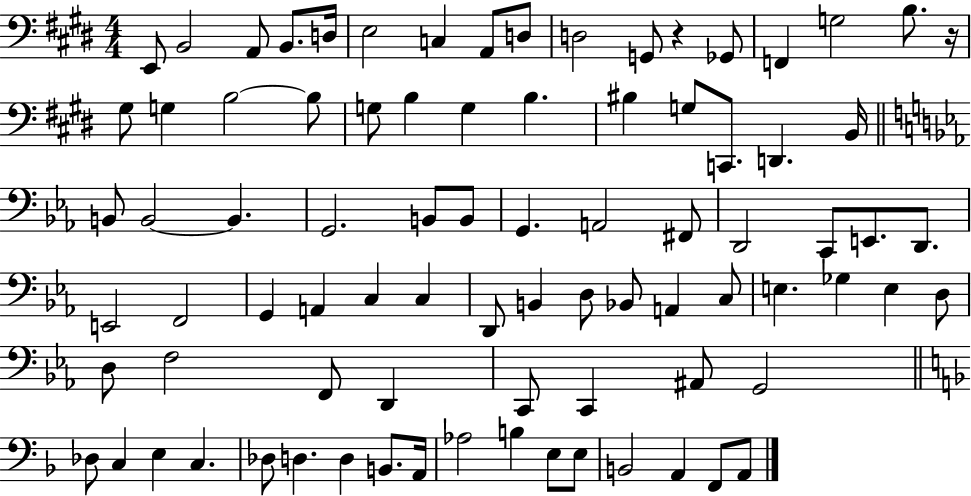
E2/e B2/h A2/e B2/e. D3/s E3/h C3/q A2/e D3/e D3/h G2/e R/q Gb2/e F2/q G3/h B3/e. R/s G#3/e G3/q B3/h B3/e G3/e B3/q G3/q B3/q. B#3/q G3/e C2/e. D2/q. B2/s B2/e B2/h B2/q. G2/h. B2/e B2/e G2/q. A2/h F#2/e D2/h C2/e E2/e. D2/e. E2/h F2/h G2/q A2/q C3/q C3/q D2/e B2/q D3/e Bb2/e A2/q C3/e E3/q. Gb3/q E3/q D3/e D3/e F3/h F2/e D2/q C2/e C2/q A#2/e G2/h Db3/e C3/q E3/q C3/q. Db3/e D3/q. D3/q B2/e. A2/s Ab3/h B3/q E3/e E3/e B2/h A2/q F2/e A2/e